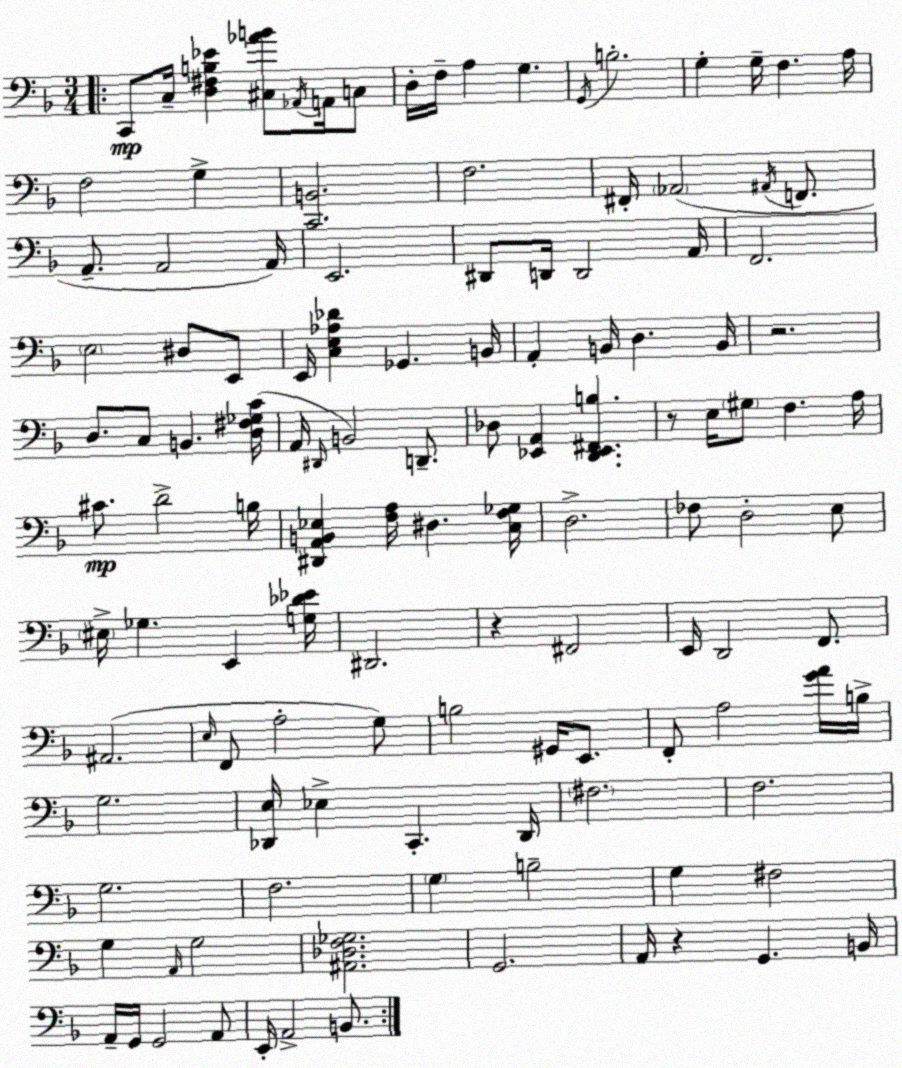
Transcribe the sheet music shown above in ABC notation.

X:1
T:
M:3/4
L:1/8
K:Dm clef=bass
|: !mp!C,, !tenuto!C,/2 [D,^F,=B,_E]2 [^C,_A=B] {/_A,,/2} =A,,/2 =C, | .D,/2 !tenuto!F,/2 A,2 G,3 | {/G,,/2} .=B,6 | .G,2 !tenuto!G,/2 F,3 A,/2 |
F,4 !accent!G,2 | [C,,=B,,]6 | F,6 | .^F,,/2 (_A,,4 {/^A,,/2} =F,,3/2 |
!tenuto!A,,3/2 A,,4 A,,/2) | E,,6 | ^D,, =D,,/2 =D,,4 A,,/2 | F,,6 |
E,4 ^D, E,, | E,,/2 [C,E,_A,_D]2 _G,,3 =B,,/2 | .A,,2 =B,,/2 D,3 =B,,/2 | z6 |
D,3/2 C, =B,,3 ([D,^F,_G,C]/2 | A,,/2 {^D,,/2} =B,,4) !tenuto!=D,,3/2 | _D, [_E,,A,,]2 [=D,,_E,,^F,,=B,]3 | z E,/2 ^G, F,3 A,/2 |
!mp!^C3/2 !accent!D4 =B,/2 | [^D,,A,,=B,,_E,]2 [F,A,]/2 ^D,3 [C,F,_G,]/2 | !accent!D,6 | _F, .D,4 E, |
!accent!^E,/2 _G,3 =E,,2 [=G,_D_E]/2 | ^D,,6 | z2 ^F,,4 | E,,/2 D,,4 F,,3/2 |
(^A,,6 | {E,/2} F,, .A,4 G,) | =B,4 ^G,,/2 E,,3/2 | .F,, A,4 [GA]/2 !accent!=B,/2 |
G,6 | [_D,,E,]/2 !accent!_E,2 .C,,3 _D,,/2 | ^F,6 | F,6 |
G,6 | F,6 | G,2 !tenuto!=B,4 | G,2 ^F,4 |
G,2 {A,,/2} G,4 | [^A,,_D,F,_G,]6 | G,,6 | A,,/2 z2 G,,3 =B,,/2 |
!tenuto!A,,/2 G,,/2 G,,4 A,, | .E,,/2 !accent!A,,4 =B,,3/2 :|